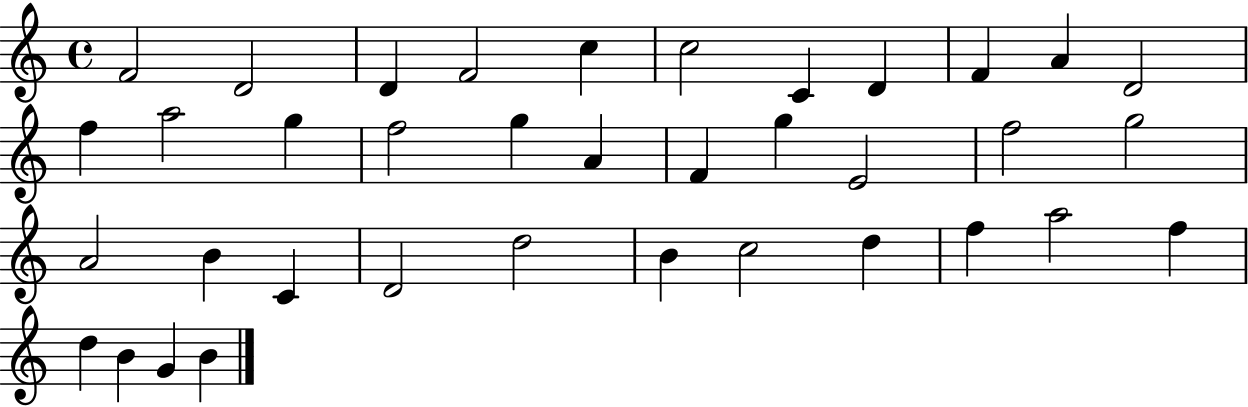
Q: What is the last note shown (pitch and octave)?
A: B4